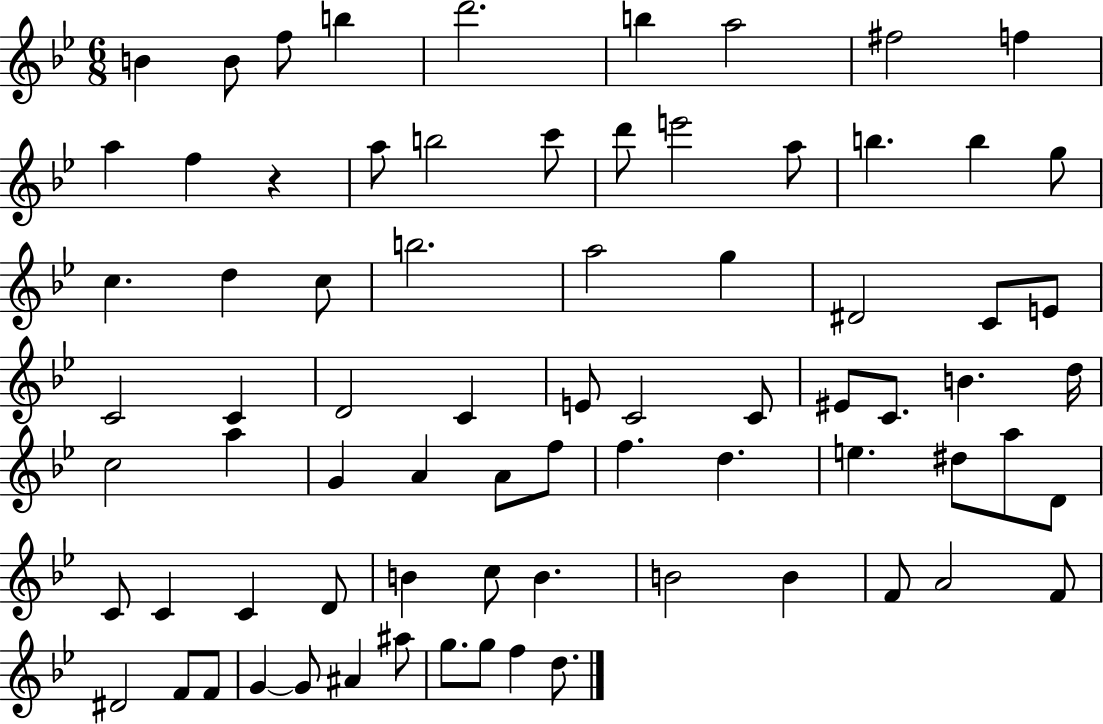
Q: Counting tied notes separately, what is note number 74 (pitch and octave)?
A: F5